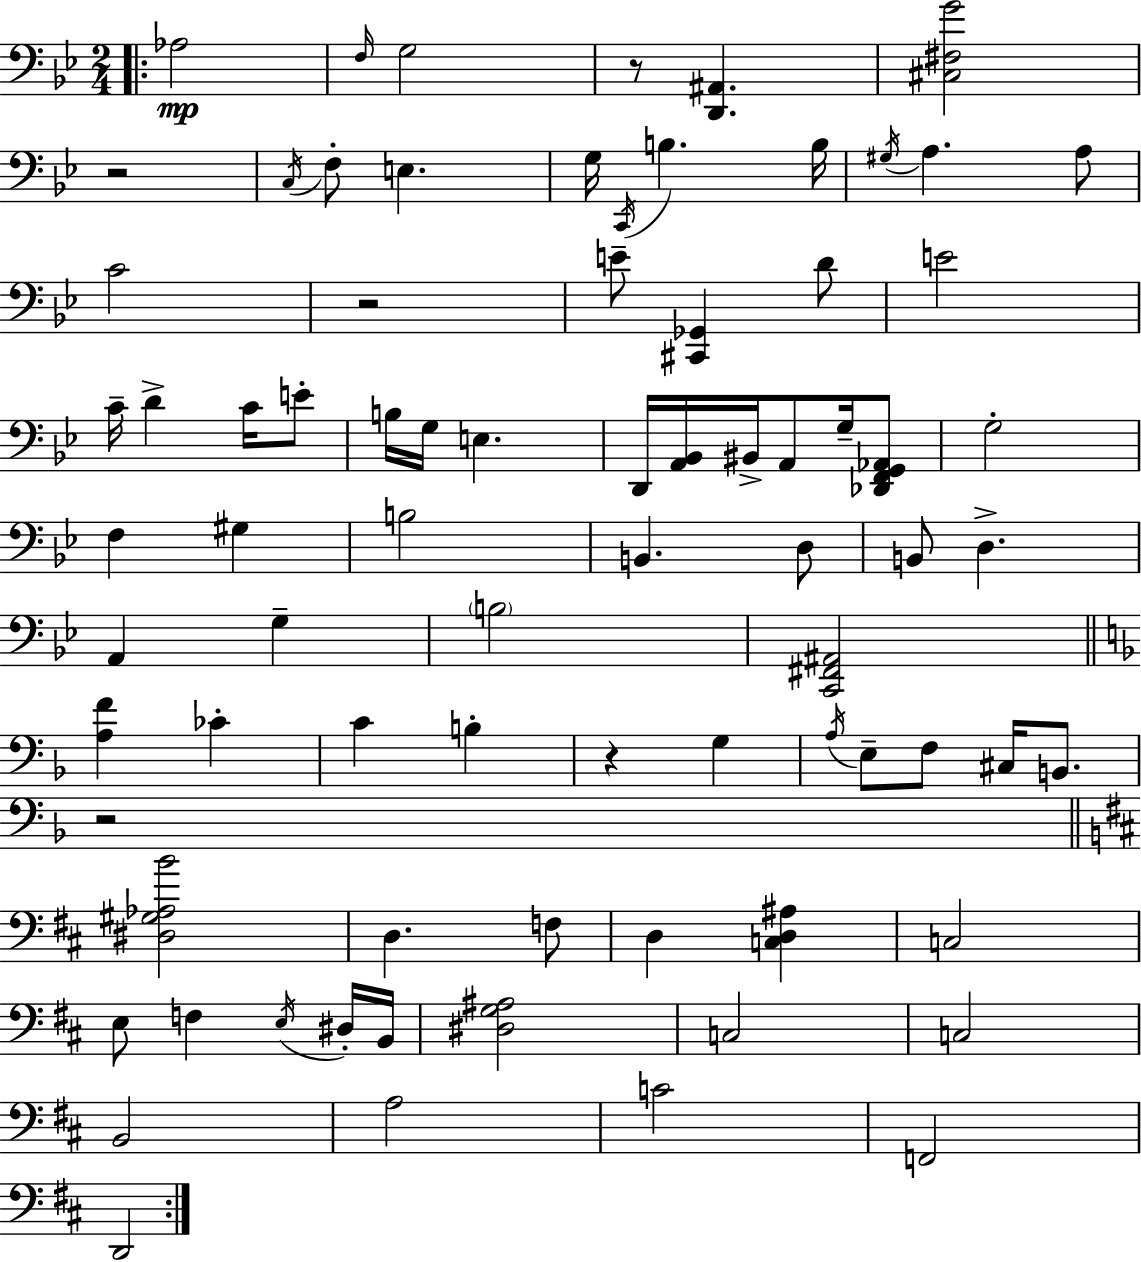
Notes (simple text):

Ab3/h {F3/s} G3/h R/e [D2,A#2]/q. [C#3,F#3,G4]/h R/h {C3/s} F3/e E3/q. G3/s {C2/s} B3/q. B3/s {G#3/s} A3/q. A3/e C4/h R/h E4/e [C#2,Gb2]/q D4/e E4/h C4/s D4/q C4/s E4/e B3/s G3/s E3/q. D2/s [A2,Bb2]/s B#2/s A2/e G3/s [Db2,F2,G2,Ab2]/e G3/h F3/q G#3/q B3/h B2/q. D3/e B2/e D3/q. A2/q G3/q B3/h [C2,F#2,A#2]/h [A3,F4]/q Cb4/q C4/q B3/q R/q G3/q {A3/s} E3/e F3/e C#3/s B2/e. R/h [D#3,G#3,Ab3,B4]/h D3/q. F3/e D3/q [C3,D3,A#3]/q C3/h E3/e F3/q {E3/s} D#3/s B2/s [D#3,G3,A#3]/h C3/h C3/h B2/h A3/h C4/h F2/h D2/h